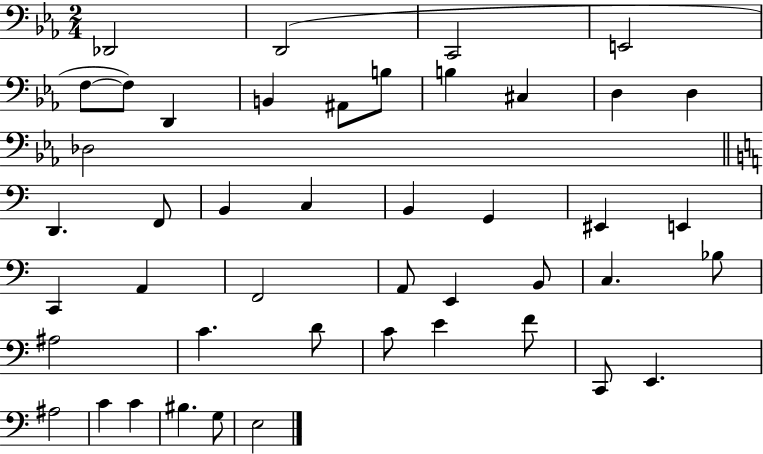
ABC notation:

X:1
T:
M:2/4
L:1/8
K:Eb clef=bass
_D,,4 | (D,,4 | C,,4 | =E,,4 |
F,- F,) D,,2 | =B,,2 ^A,, =B, | =B,2 ^C,2 | D,2 D,2 |
_D,4 ||
K:C clef=bass
D,,3 F,, | B,,2 C,2 | B,,2 G,,2 | ^E,,2 =E,,2 |
C,,2 A,,2 | F,,4 | A,, E,,2 B,, | C,3 _B, |
^A,4 | C3 D | C E2 F | C,, E,,3 |
^A,4 | C2 C2 | ^B,3 G, | E,4 |]